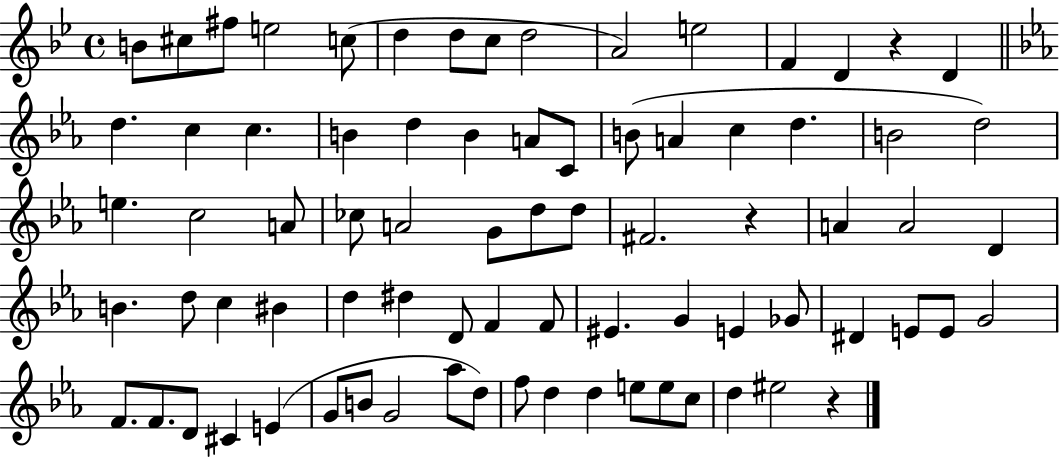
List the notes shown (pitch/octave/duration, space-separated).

B4/e C#5/e F#5/e E5/h C5/e D5/q D5/e C5/e D5/h A4/h E5/h F4/q D4/q R/q D4/q D5/q. C5/q C5/q. B4/q D5/q B4/q A4/e C4/e B4/e A4/q C5/q D5/q. B4/h D5/h E5/q. C5/h A4/e Cb5/e A4/h G4/e D5/e D5/e F#4/h. R/q A4/q A4/h D4/q B4/q. D5/e C5/q B#4/q D5/q D#5/q D4/e F4/q F4/e E#4/q. G4/q E4/q Gb4/e D#4/q E4/e E4/e G4/h F4/e. F4/e. D4/e C#4/q E4/q G4/e B4/e G4/h Ab5/e D5/e F5/e D5/q D5/q E5/e E5/e C5/e D5/q E#5/h R/q